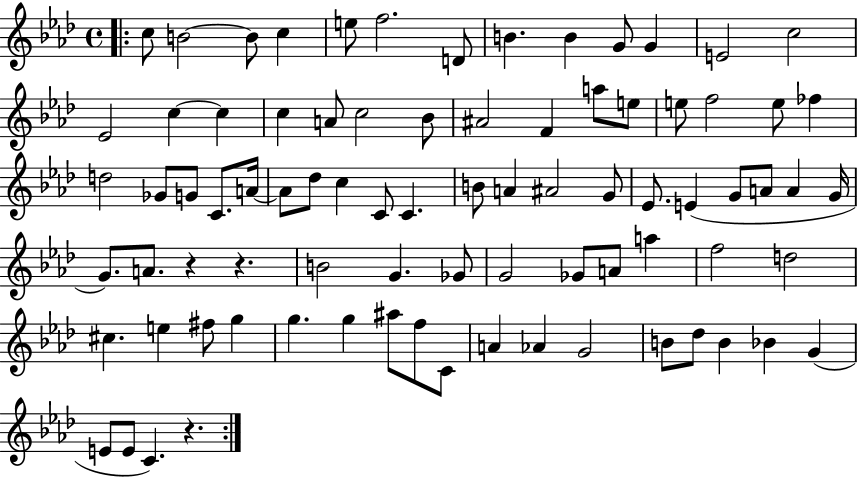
{
  \clef treble
  \time 4/4
  \defaultTimeSignature
  \key aes \major
  \repeat volta 2 { \bar ".|:" c''8 b'2~ b'8 c''4 | e''8 f''2. d'8 | b'4. b'4 g'8 g'4 | e'2 c''2 | \break ees'2 c''4~ c''4 | c''4 a'8 c''2 bes'8 | ais'2 f'4 a''8 e''8 | e''8 f''2 e''8 fes''4 | \break d''2 ges'8 g'8 c'8. a'16~ | a'8 des''8 c''4 c'8 c'4. | b'8 a'4 ais'2 g'8 | ees'8. e'4( g'8 a'8 a'4 g'16 | \break g'8.) a'8. r4 r4. | b'2 g'4. ges'8 | g'2 ges'8 a'8 a''4 | f''2 d''2 | \break cis''4. e''4 fis''8 g''4 | g''4. g''4 ais''8 f''8 c'8 | a'4 aes'4 g'2 | b'8 des''8 b'4 bes'4 g'4( | \break e'8 e'8 c'4.) r4. | }
}